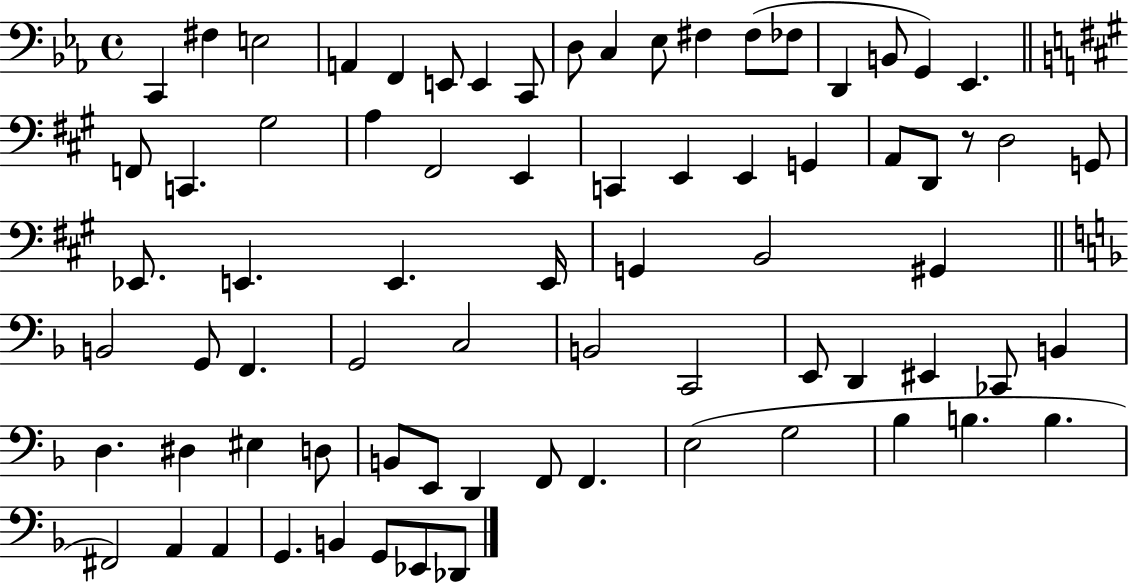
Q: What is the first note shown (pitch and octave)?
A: C2